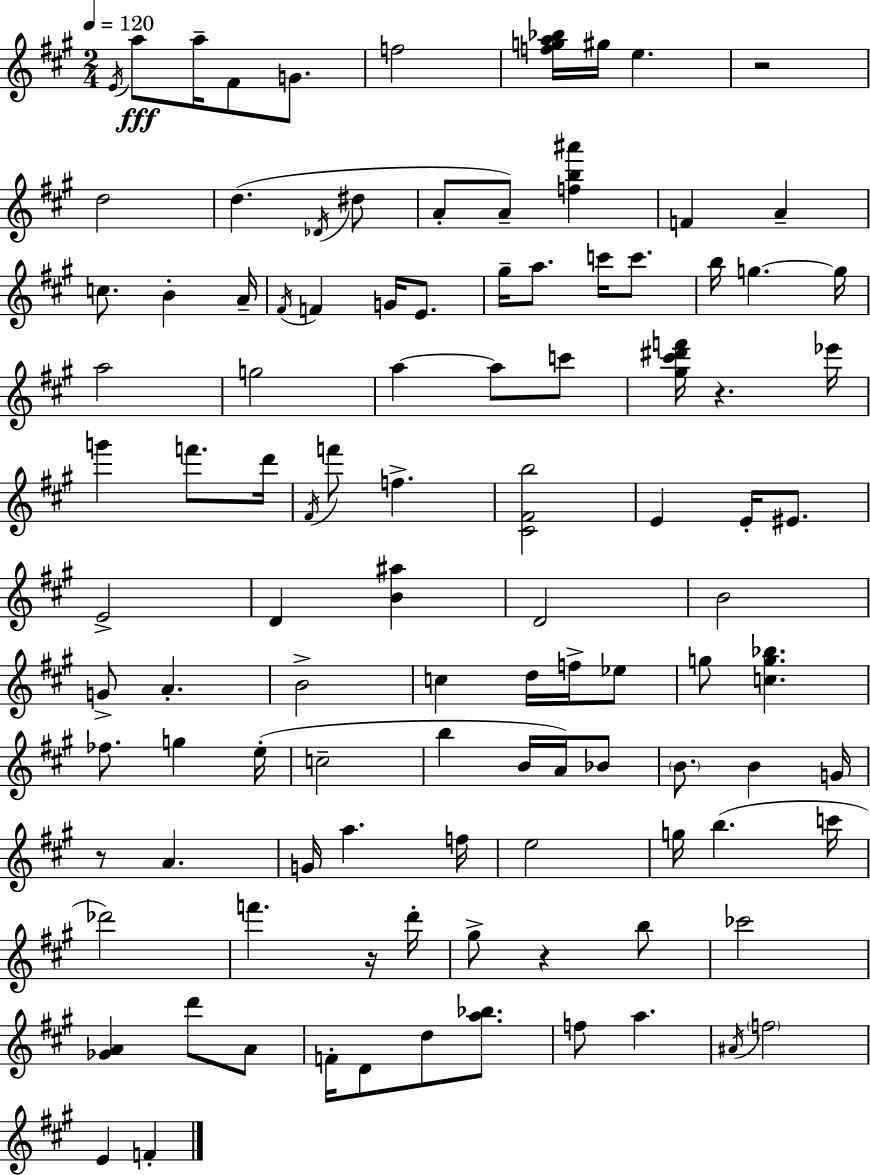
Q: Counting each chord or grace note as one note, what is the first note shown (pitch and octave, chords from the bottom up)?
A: E4